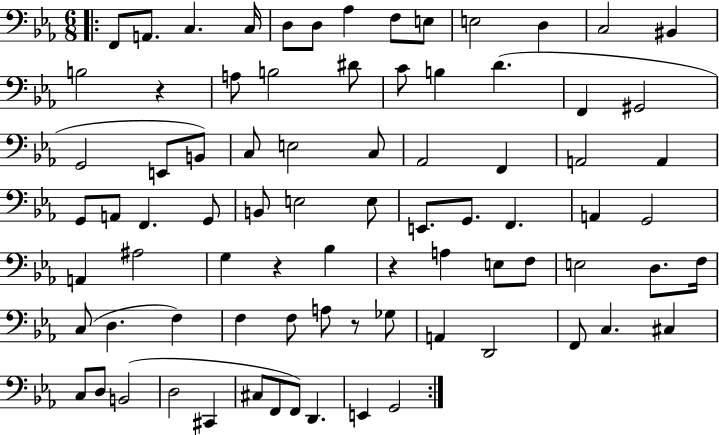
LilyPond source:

{
  \clef bass
  \numericTimeSignature
  \time 6/8
  \key ees \major
  \repeat volta 2 { \bar ".|:" f,8 a,8. c4. c16 | d8 d8 aes4 f8 e8 | e2 d4 | c2 bis,4 | \break b2 r4 | a8 b2 dis'8 | c'8 b4 d'4.( | f,4 gis,2 | \break g,2 e,8 b,8) | c8 e2 c8 | aes,2 f,4 | a,2 a,4 | \break g,8 a,8 f,4. g,8 | b,8 e2 e8 | e,8. g,8. f,4. | a,4 g,2 | \break a,4 ais2 | g4 r4 bes4 | r4 a4 e8 f8 | e2 d8. f16 | \break c8( d4. f4) | f4 f8 a8 r8 ges8 | a,4 d,2 | f,8 c4. cis4 | \break c8 d8 b,2( | d2 cis,4 | cis8 f,8 f,8) d,4. | e,4 g,2 | \break }
}